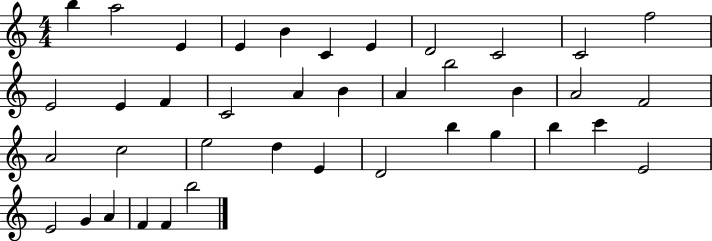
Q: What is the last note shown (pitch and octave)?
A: B5